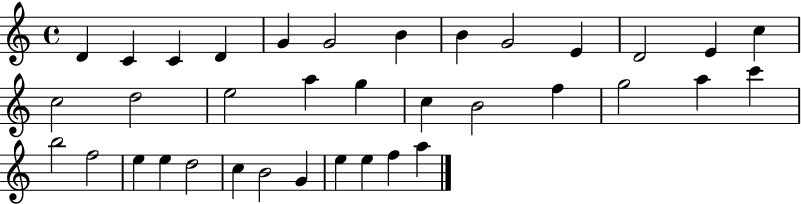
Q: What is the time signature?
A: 4/4